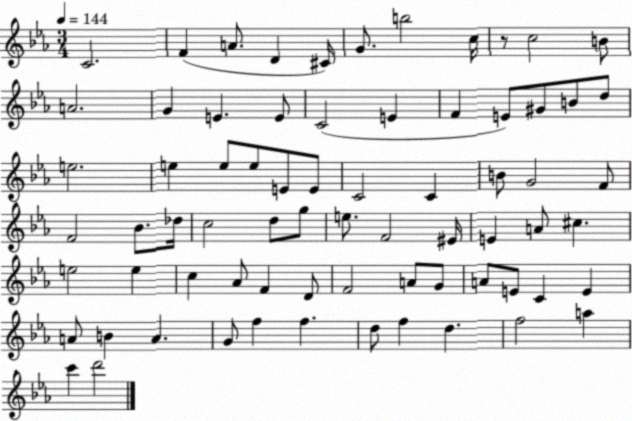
X:1
T:
M:3/4
L:1/8
Q:1/4=144
K:Eb
C6 | (F2 =A3/2 D2 ^C/2) | G3/2 =b4 c/2 | z c4 =B |
=A6 | G2 =E3 =E | (C4 =E2 | F2 =E) ^G =B d |
=e6 | =e2 =e =e =E =E | C4 C2 | =B G4 F |
F4 B3/2 _d/2 | c4 d g | =e3/2 F4 ^E/2 | =E2 =A ^c3 |
=e4 =e2 | c2 A F2 D | F4 =A G | =A =E C2 =E2 |
=A =B2 =A3 | G f2 f3 | d f2 d3 | f4 =a2 |
c'2 d'4 |]